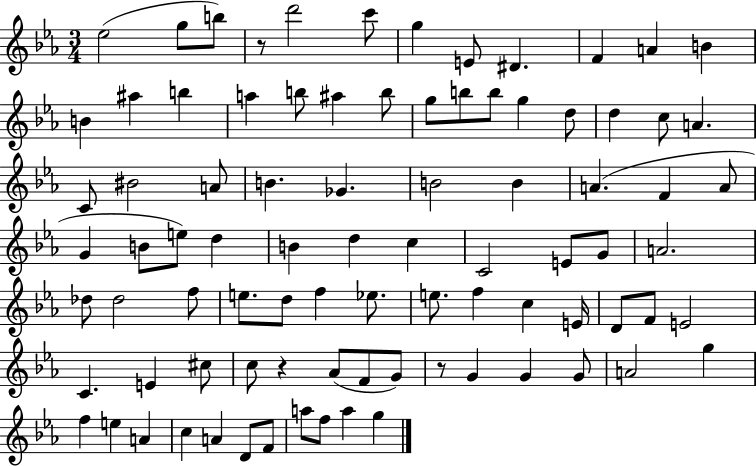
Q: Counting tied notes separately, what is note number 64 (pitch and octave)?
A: C#5